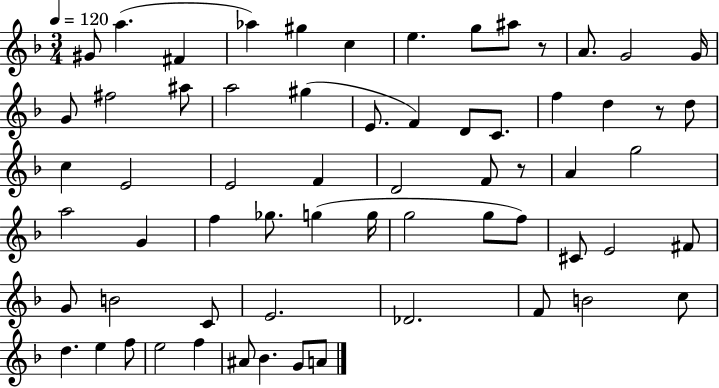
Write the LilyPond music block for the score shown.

{
  \clef treble
  \numericTimeSignature
  \time 3/4
  \key f \major
  \tempo 4 = 120
  gis'8 a''4.( fis'4 | aes''4) gis''4 c''4 | e''4. g''8 ais''8 r8 | a'8. g'2 g'16 | \break g'8 fis''2 ais''8 | a''2 gis''4( | e'8. f'4) d'8 c'8. | f''4 d''4 r8 d''8 | \break c''4 e'2 | e'2 f'4 | d'2 f'8 r8 | a'4 g''2 | \break a''2 g'4 | f''4 ges''8. g''4( g''16 | g''2 g''8 f''8) | cis'8 e'2 fis'8 | \break g'8 b'2 c'8 | e'2. | des'2. | f'8 b'2 c''8 | \break d''4. e''4 f''8 | e''2 f''4 | ais'8 bes'4. g'8 a'8 | \bar "|."
}